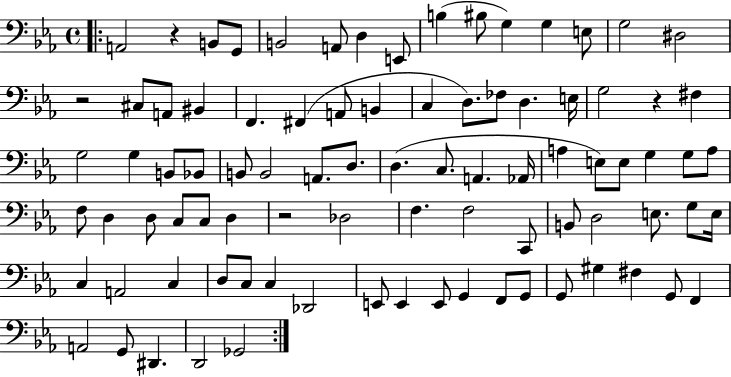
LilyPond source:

{
  \clef bass
  \time 4/4
  \defaultTimeSignature
  \key ees \major
  \repeat volta 2 { \bar ".|:" a,2 r4 b,8 g,8 | b,2 a,8 d4 e,8 | b4( bis8 g4) g4 e8 | g2 dis2 | \break r2 cis8 a,8 bis,4 | f,4. fis,4( a,8 b,4 | c4 d8.) fes8 d4. e16 | g2 r4 fis4 | \break g2 g4 b,8 bes,8 | b,8 b,2 a,8. d8. | d4.( c8. a,4. aes,16 | a4 e8) e8 g4 g8 a8 | \break f8 d4 d8 c8 c8 d4 | r2 des2 | f4. f2 c,8 | b,8 d2 e8. g8 e16 | \break c4 a,2 c4 | d8 c8 c4 des,2 | e,8 e,4 e,8 g,4 f,8 g,8 | g,8 gis4 fis4 g,8 f,4 | \break a,2 g,8 dis,4. | d,2 ges,2 | }
}